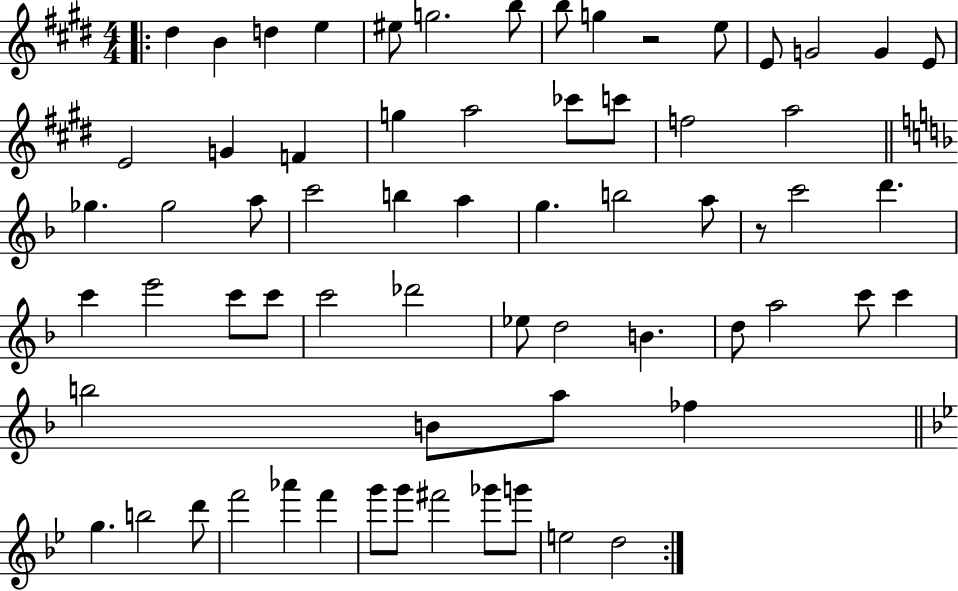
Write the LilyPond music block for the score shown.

{
  \clef treble
  \numericTimeSignature
  \time 4/4
  \key e \major
  \repeat volta 2 { \bar ".|:" dis''4 b'4 d''4 e''4 | eis''8 g''2. b''8 | b''8 g''4 r2 e''8 | e'8 g'2 g'4 e'8 | \break e'2 g'4 f'4 | g''4 a''2 ces'''8 c'''8 | f''2 a''2 | \bar "||" \break \key f \major ges''4. ges''2 a''8 | c'''2 b''4 a''4 | g''4. b''2 a''8 | r8 c'''2 d'''4. | \break c'''4 e'''2 c'''8 c'''8 | c'''2 des'''2 | ees''8 d''2 b'4. | d''8 a''2 c'''8 c'''4 | \break b''2 b'8 a''8 fes''4 | \bar "||" \break \key g \minor g''4. b''2 d'''8 | f'''2 aes'''4 f'''4 | g'''8 g'''8 fis'''2 ges'''8 g'''8 | e''2 d''2 | \break }
}